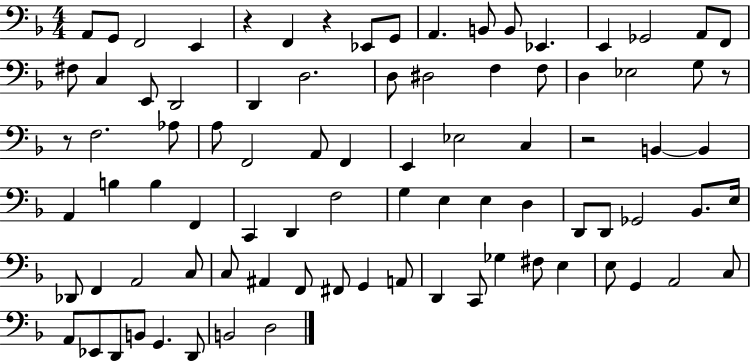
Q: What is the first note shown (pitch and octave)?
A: A2